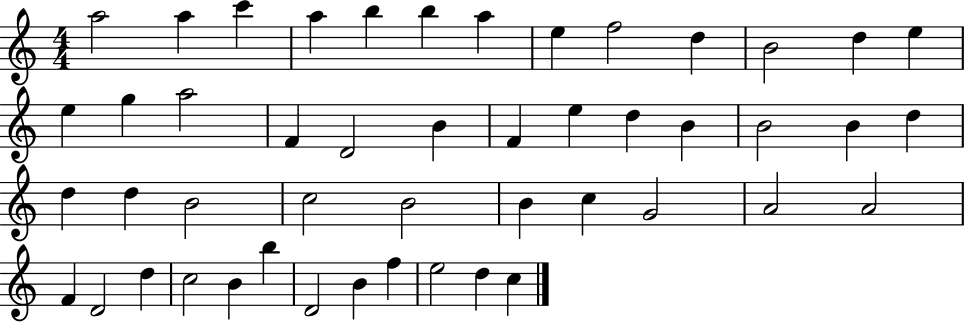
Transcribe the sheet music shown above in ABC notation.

X:1
T:
M:4/4
L:1/8
K:C
a4 a2 c'2 | a2 b2 b2 a2 | e2 f4 d2 | B4 d2 e2 |
e2 g2 a4 | F2 D4 B2 | F2 e2 d2 B2 | B4 B2 d2 |
d2 d2 B4 | c4 B4 | B2 c2 G4 | A4 A4 |
F2 D4 d2 | c4 B2 b2 | D4 B2 f2 | e4 d2 c2 |]